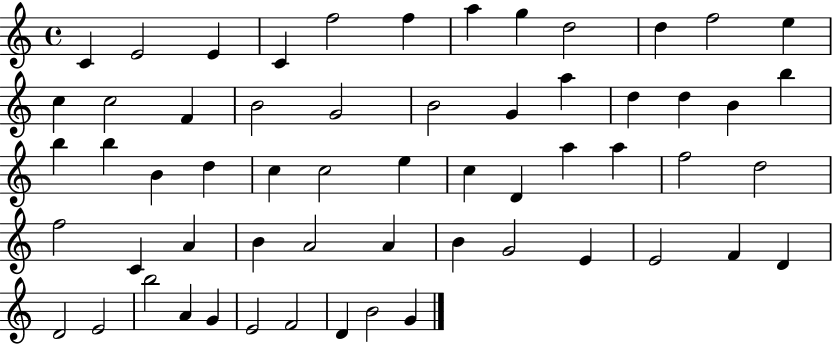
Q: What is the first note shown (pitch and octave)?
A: C4